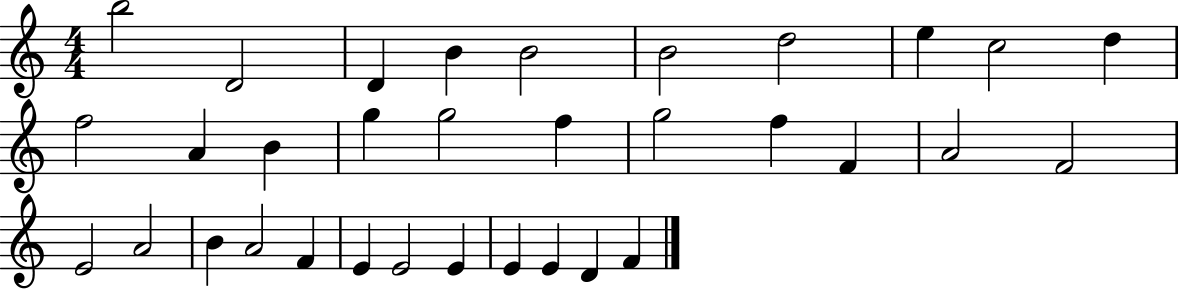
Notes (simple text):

B5/h D4/h D4/q B4/q B4/h B4/h D5/h E5/q C5/h D5/q F5/h A4/q B4/q G5/q G5/h F5/q G5/h F5/q F4/q A4/h F4/h E4/h A4/h B4/q A4/h F4/q E4/q E4/h E4/q E4/q E4/q D4/q F4/q